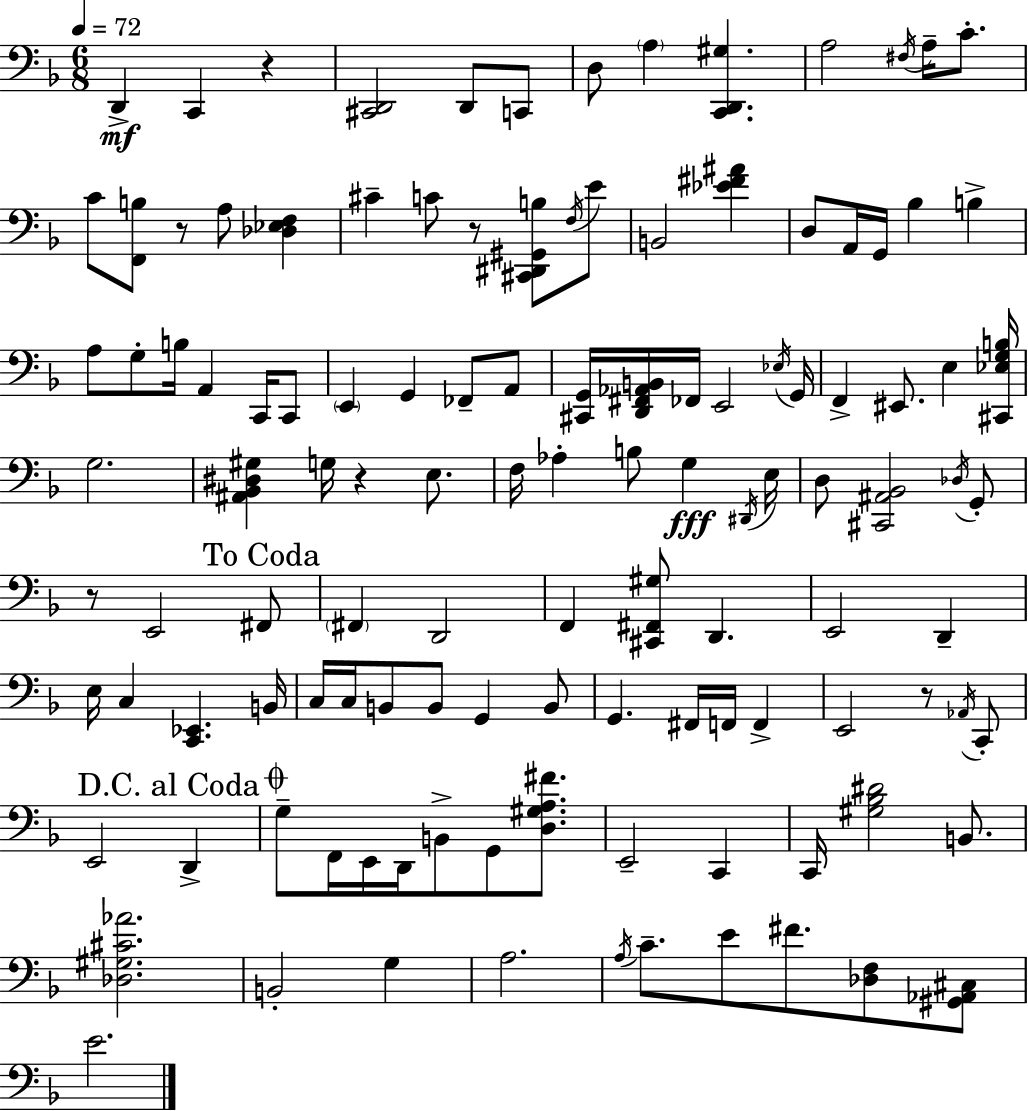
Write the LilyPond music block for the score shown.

{
  \clef bass
  \numericTimeSignature
  \time 6/8
  \key f \major
  \tempo 4 = 72
  d,4->\mf c,4 r4 | <cis, d,>2 d,8 c,8 | d8 \parenthesize a4 <c, d, gis>4. | a2 \acciaccatura { fis16 } a16-- c'8.-. | \break c'8 <f, b>8 r8 a8 <des ees f>4 | cis'4-- c'8 r8 <cis, dis, gis, b>8 \acciaccatura { f16 } e'8 | b,2 <ees' fis' ais'>4 | d8 a,16 g,16 bes4 b4-> | \break a8 g8-. b16 a,4 c,16 c,8 | \parenthesize e,4 g,4 fes,8-- a,8 | <cis, g,>16 <d, fis, aes, b,>16 fes,16 e,2 \acciaccatura { ees16 } g,16 | f,4-> eis,8. e4 <cis, ees g b>16 | \break g2. | <ais, bes, dis gis>4 g16 r4 e8. | f16 aes4-. b8 g4\fff \acciaccatura { dis,16 } e16 | d8 <cis, ais, bes,>2 \acciaccatura { des16 } g,8-. | \break r8 e,2 fis,8 | \once \override Score.RehearsalMark.break-visibility = #begin-of-line-invisible \once \override Score.RehearsalMark.self-alignment-X = #RIGHT \mark "To Coda" \parenthesize fis,4 d,2 | f,4 <cis, fis, gis>8 d,4. | e,2 d,4-- | \break e16 c4 <c, ees,>4. b,16 | c16 c16 b,8 b,8 g,4 b,8 | g,4. fis,16 f,16 f,4-> | e,2 r8 \acciaccatura { aes,16 } c,8-. | \break e,2 d,4-> | \once \override Score.RehearsalMark.break-visibility = #begin-of-line-invisible \once \override Score.RehearsalMark.self-alignment-X = #RIGHT \mark "D.C. al Coda" <>^\markup { \musicglyph "scripts.coda" } g8-- f,16 e,16 d,16 b,8-> g,8 <d gis a fis'>8. | e,2-- c,4 | c,16 <gis bes dis'>2 b,8. | \break <des gis cis' aes'>2. | b,2-. g4 | a2. | \acciaccatura { a16 } c'8.-- e'8 fis'8. <des f>8 <gis, aes, cis>8 | \break e'2. | \bar "|."
}